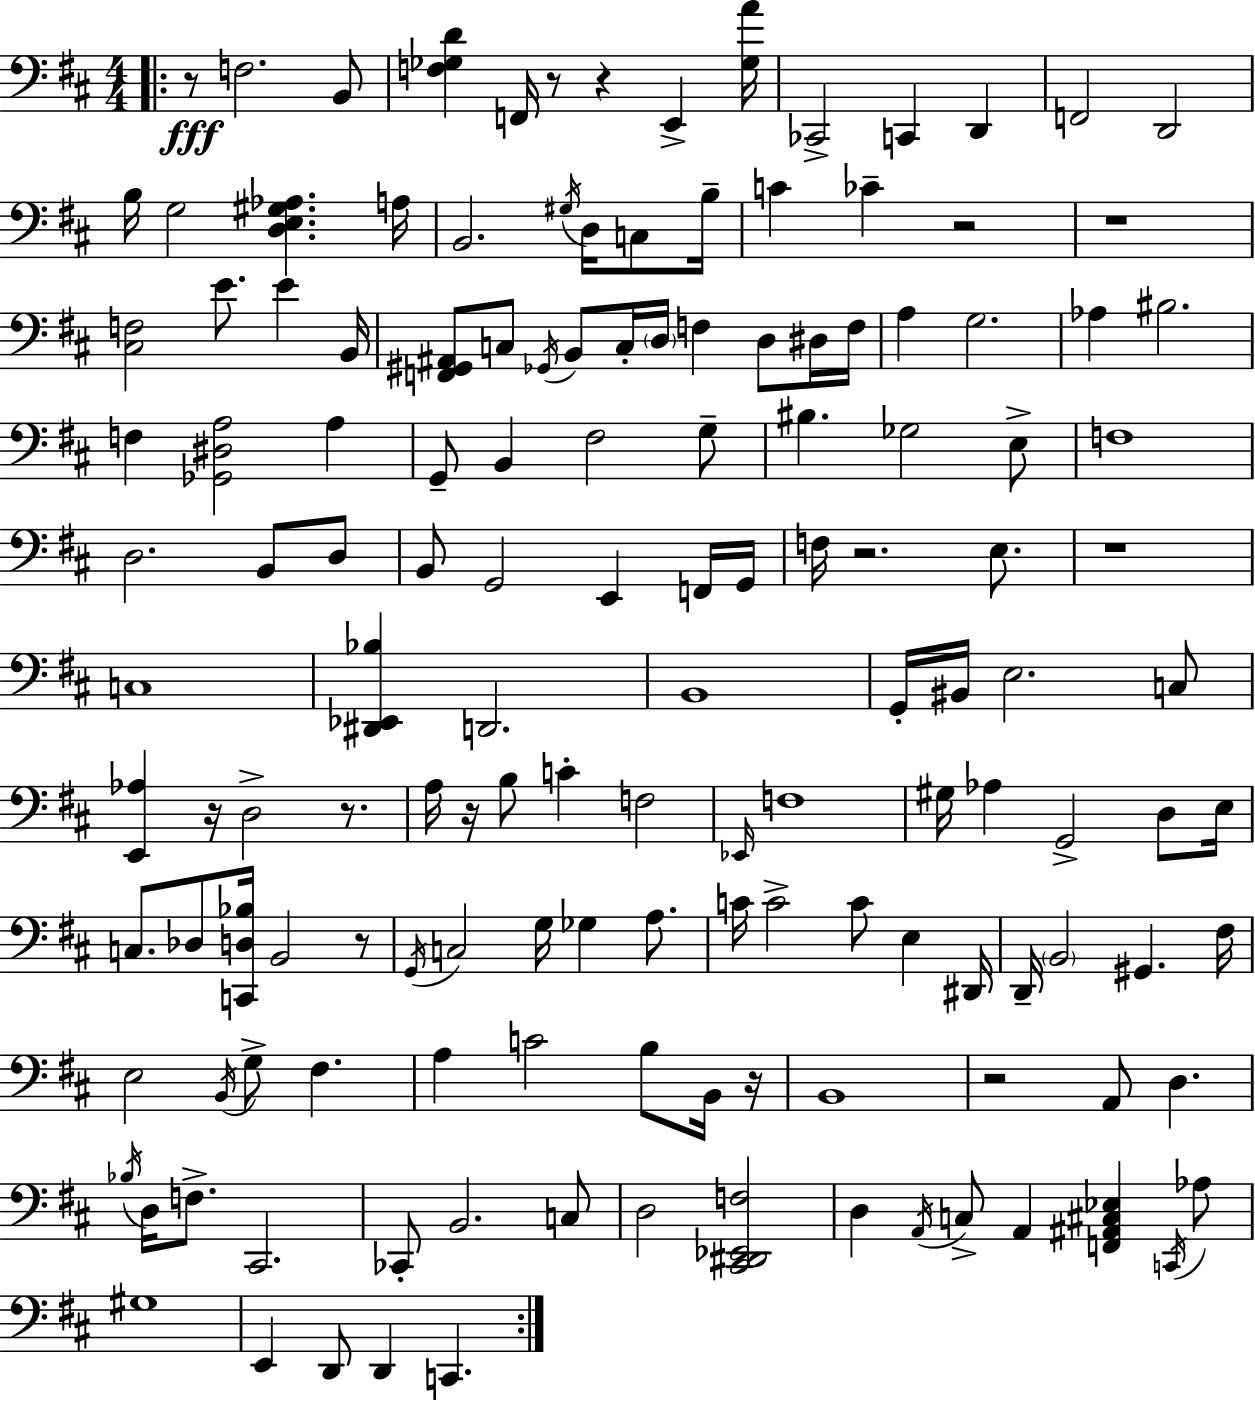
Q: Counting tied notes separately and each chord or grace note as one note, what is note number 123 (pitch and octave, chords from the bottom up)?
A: C3